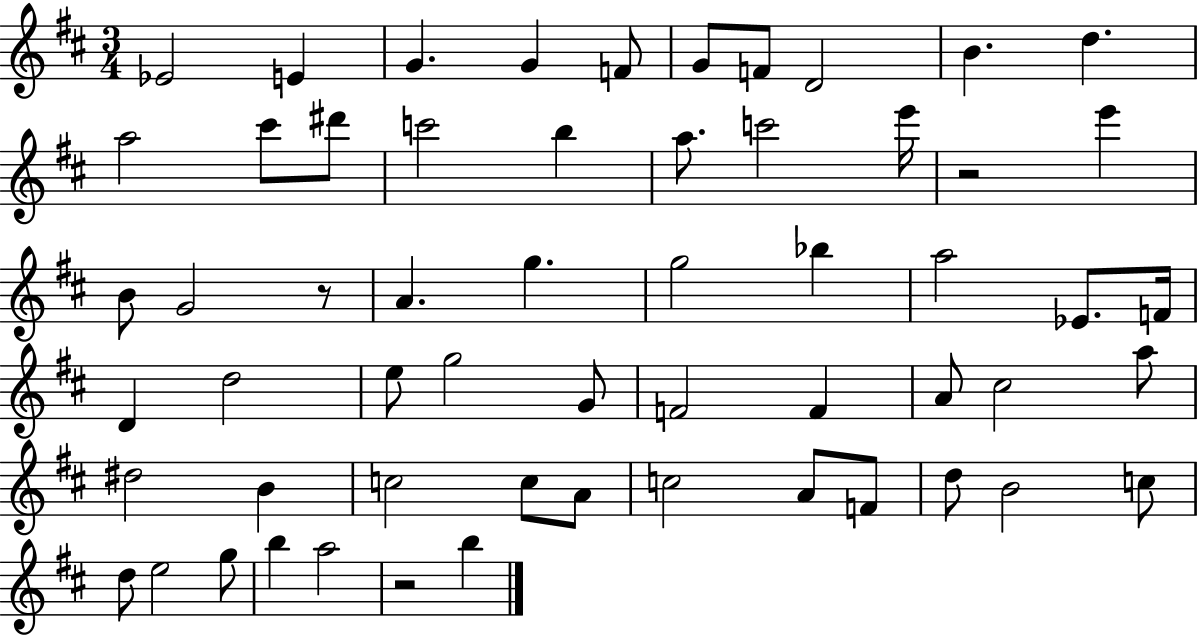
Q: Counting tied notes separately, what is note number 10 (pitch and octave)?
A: D5